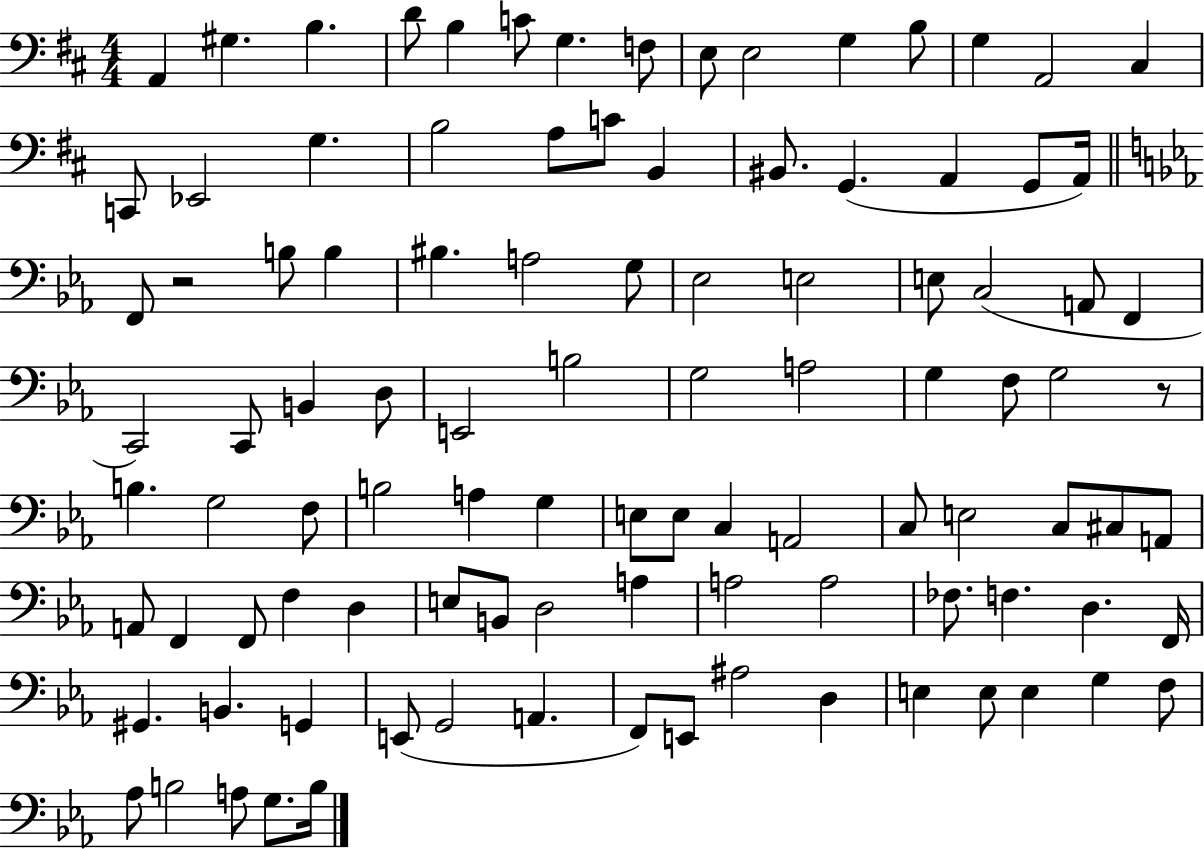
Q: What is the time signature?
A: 4/4